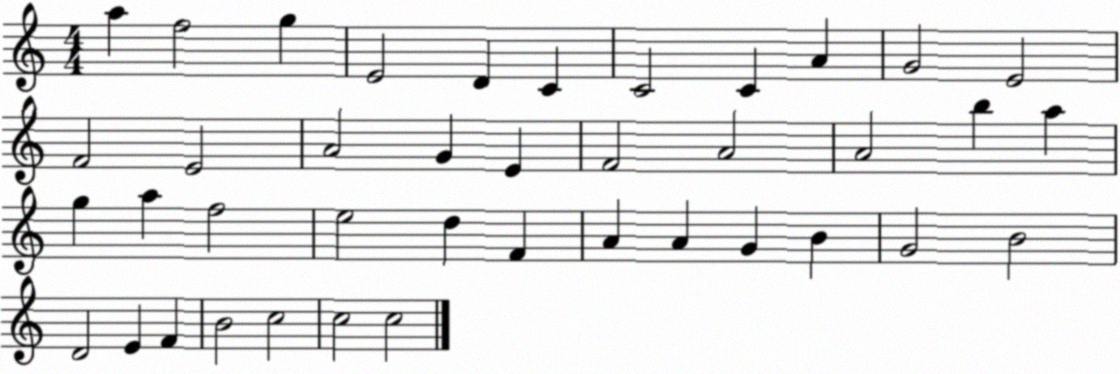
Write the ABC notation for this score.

X:1
T:
M:4/4
L:1/8
K:C
a2 f4 g2 | E4 D2 C2 | C4 C2 A2 | G4 E4 |
F4 E4 | A4 G2 E2 | F4 A4 | A4 b2 a2 |
g2 a2 f4 | e4 d2 F2 | A2 A2 G2 B2 | G4 B4 |
D4 E2 F2 | B4 c4 | c4 c4 |]